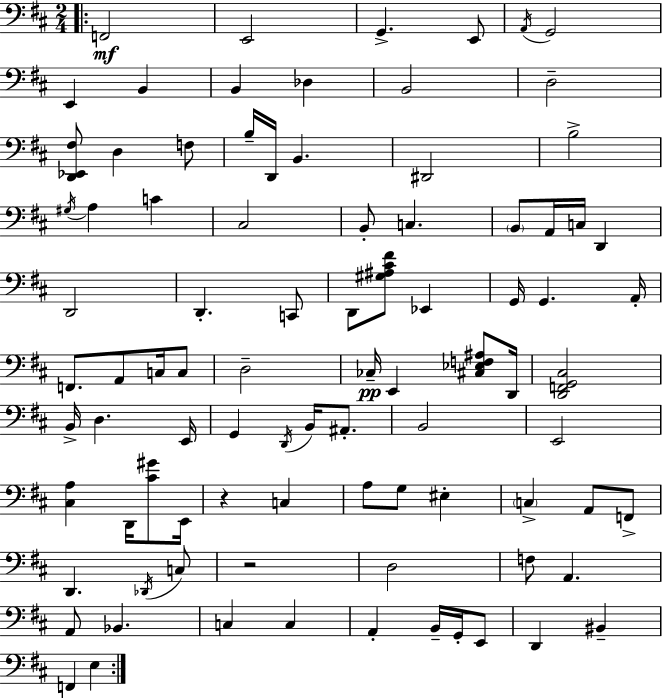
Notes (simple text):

F2/h E2/h G2/q. E2/e {A2/s} G2/h E2/q B2/q B2/q Db3/q B2/h D3/h [D2,Eb2,F#3]/e D3/q F3/e B3/s D2/s B2/q. D#2/h B3/h {G#3/s} A3/q C4/q C#3/h B2/e C3/q. B2/e A2/s C3/s D2/q D2/h D2/q. C2/e D2/e [G#3,A#3,C#4,F#4]/e Eb2/q G2/s G2/q. A2/s F2/e. A2/e C3/s C3/e D3/h Cb3/s E2/q [C#3,Eb3,F3,A#3]/e D2/s [D2,F2,G2,C#3]/h B2/s D3/q. E2/s G2/q {D2/s} B2/s A#2/e. B2/h E2/h [C#3,A3]/q D2/s [C#4,G#4]/e E2/s R/q C3/q A3/e G3/e E#3/q C3/q A2/e F2/e D2/q. {Db2/s} C3/e R/h D3/h F3/e A2/q. A2/e Bb2/q. C3/q C3/q A2/q B2/s G2/s E2/e D2/q B#2/q F2/q E3/q